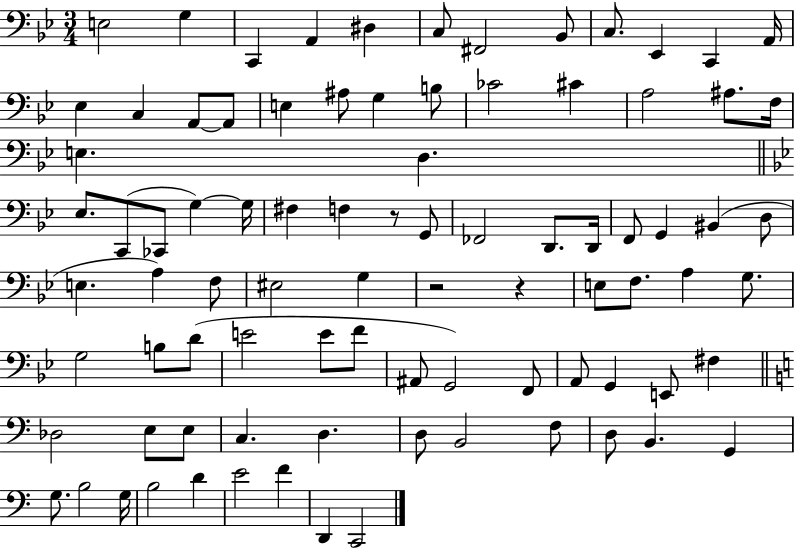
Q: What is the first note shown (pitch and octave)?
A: E3